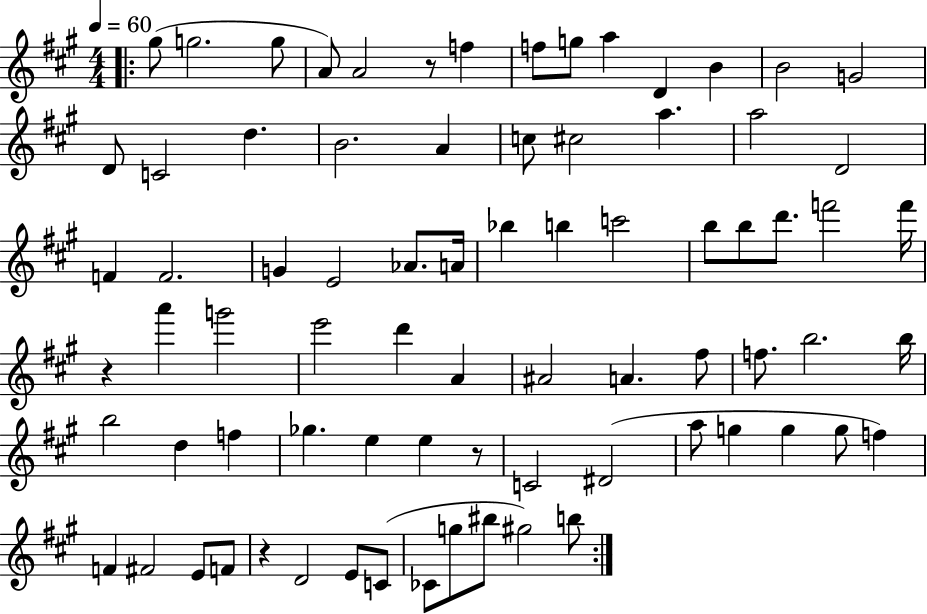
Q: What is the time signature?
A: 4/4